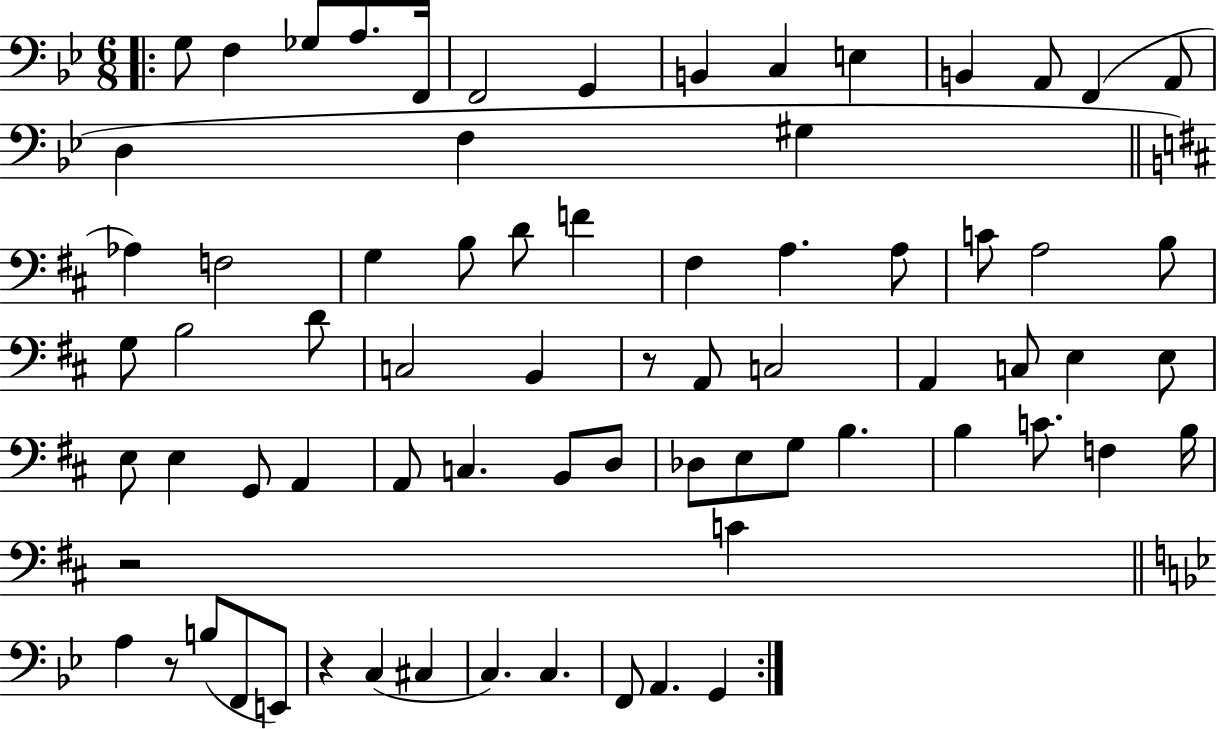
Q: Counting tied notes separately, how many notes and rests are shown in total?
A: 72